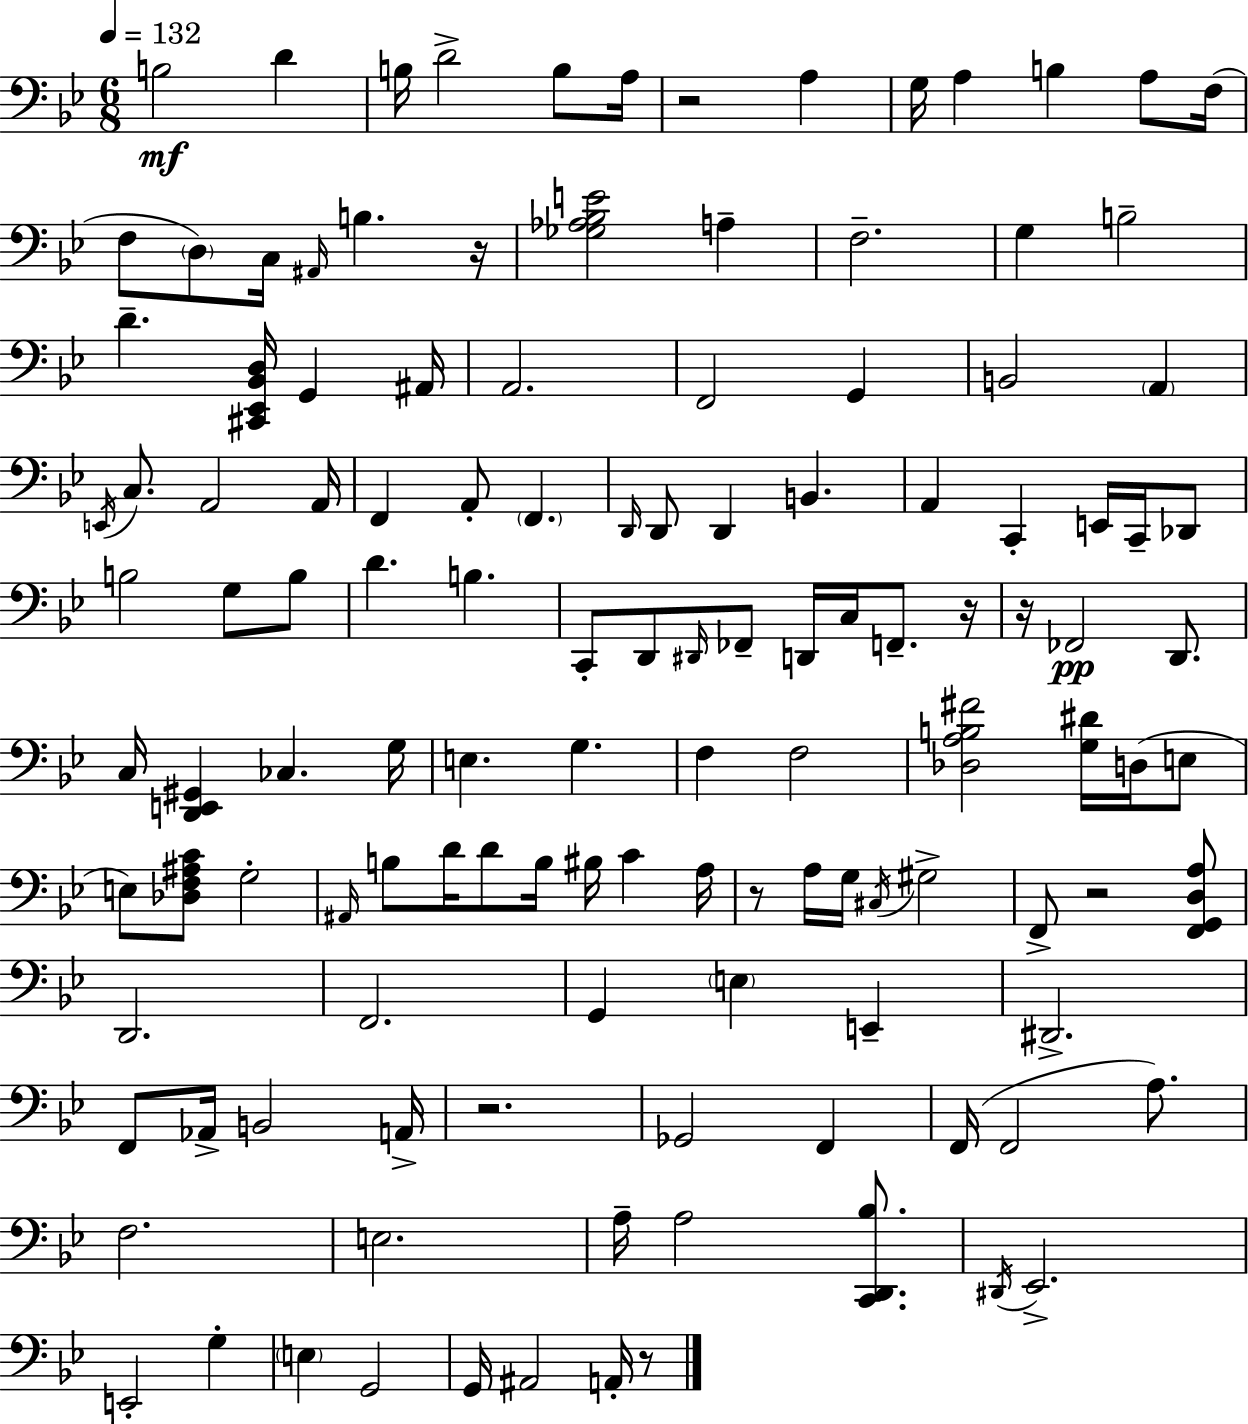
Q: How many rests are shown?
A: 8